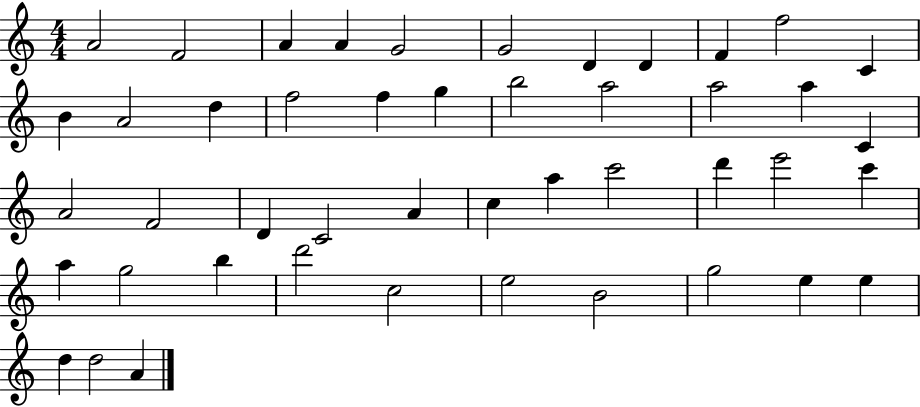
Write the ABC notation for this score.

X:1
T:
M:4/4
L:1/8
K:C
A4 F4 | A2 A2 G4 | G4 D2 D2 | F2 f4 C2 |
B2 A4 d2 | f4 f2 g2 | b4 a4 | a4 a2 C2 |
A4 F4 | D2 C4 A2 | c2 a2 c'4 | d'2 e'4 c'2 |
a2 g4 b2 | d'4 c4 | e4 B4 | g4 e2 e2 |
d2 d4 A2 |]